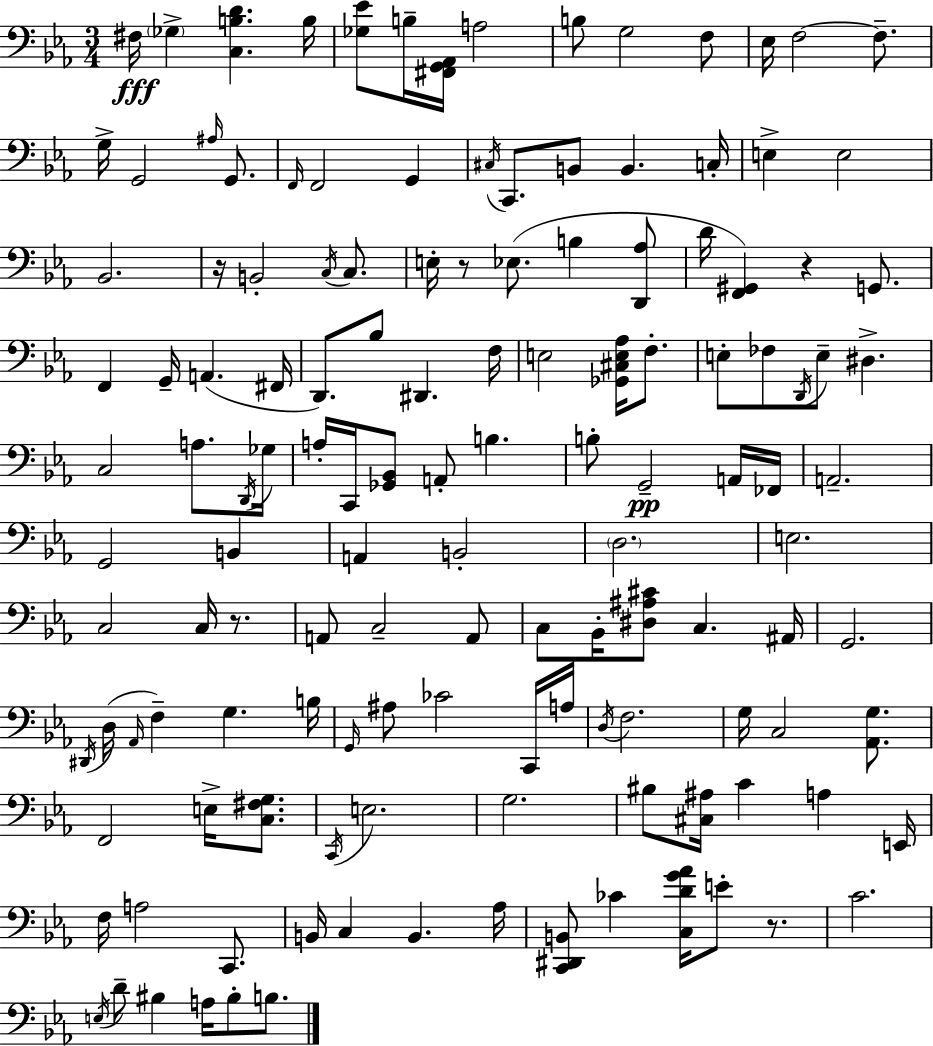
F#3/s Gb3/q [C3,B3,D4]/q. B3/s [Gb3,Eb4]/e B3/s [F#2,G2,Ab2]/s A3/h B3/e G3/h F3/e Eb3/s F3/h F3/e. G3/s G2/h {A#3/s} G2/e. {F2/s} F2/h G2/q {C#3/s} C2/e. B2/e B2/q. C3/s E3/q E3/h Bb2/h. R/s B2/h {C3/s} C3/e. E3/s R/e Eb3/e. B3/q [D2,Ab3]/e D4/s [F2,G#2]/q R/q G2/e. F2/q G2/s A2/q. F#2/s D2/e. Bb3/e D#2/q. F3/s E3/h [Gb2,C#3,E3,Ab3]/s F3/e. E3/e Fb3/e {D2/s} E3/e D#3/q. C3/h A3/e. {D2/s} Gb3/s A3/s C2/s [Gb2,Bb2]/e A2/e B3/q. B3/e G2/h A2/s Fb2/s A2/h. G2/h B2/q A2/q B2/h D3/h. E3/h. C3/h C3/s R/e. A2/e C3/h A2/e C3/e Bb2/s [D#3,A#3,C#4]/e C3/q. A#2/s G2/h. {D#2/s} D3/s {Ab2/s} F3/q G3/q. B3/s {G2/s} A#3/e Cb4/h C2/s A3/s {D3/s} F3/h. G3/s C3/h [Ab2,G3]/e. F2/h E3/s [C3,F#3,G3]/e. {C2/s} E3/h. G3/h. B#3/e [C#3,A#3]/s C4/q A3/q E2/s F3/s A3/h C2/e. B2/s C3/q B2/q. Ab3/s [C2,D#2,B2]/e Cb4/q [C3,D4,G4,Ab4]/s E4/e R/e. C4/h. {E3/s} D4/e B#3/q A3/s B#3/e B3/e.